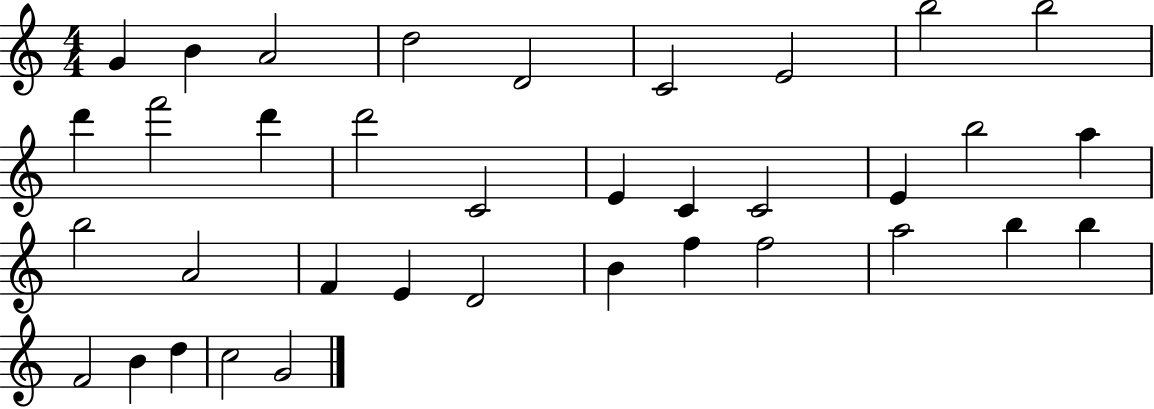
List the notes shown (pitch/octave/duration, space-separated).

G4/q B4/q A4/h D5/h D4/h C4/h E4/h B5/h B5/h D6/q F6/h D6/q D6/h C4/h E4/q C4/q C4/h E4/q B5/h A5/q B5/h A4/h F4/q E4/q D4/h B4/q F5/q F5/h A5/h B5/q B5/q F4/h B4/q D5/q C5/h G4/h